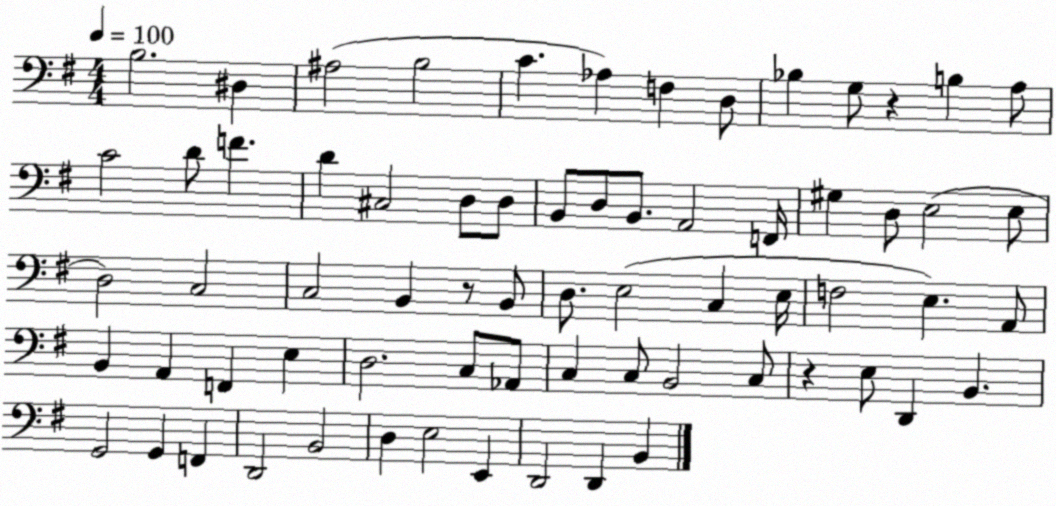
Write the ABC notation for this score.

X:1
T:
M:4/4
L:1/8
Q:1/4=100
K:G clef=bass
B,6 ^D,2 | (^A,4 B,4 | C3 _A,2) =F,2 D, | _B,2 G, z2 =B,2 A, |
C4 D =F3 | D2 ^C,4 D, D, | B,, D, B,,3/2 A,,4 =F,,/2 | ^G,2 D, (E,4 E, |
D,4) C,4 | C,4 B,,2 z B,, | D,3/2 (E,4 C,2 E,/2 | =F,4 E,3) A,, |
B,,2 A,,2 =F,,2 E,2 | D,6 C, _A,, | C,2 C, B,,4 C, | z2 E, D,,2 B,,3 |
G,,4 G,,2 =F,,2 | D,,4 B,,4 | D,2 E,4 E,,2 | D,,4 D,,2 B,,2 |]